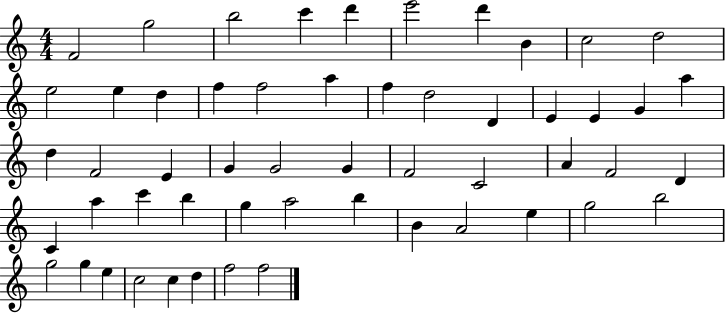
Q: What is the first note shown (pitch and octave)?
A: F4